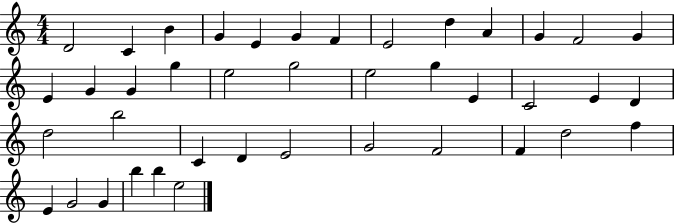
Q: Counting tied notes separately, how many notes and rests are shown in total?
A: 41